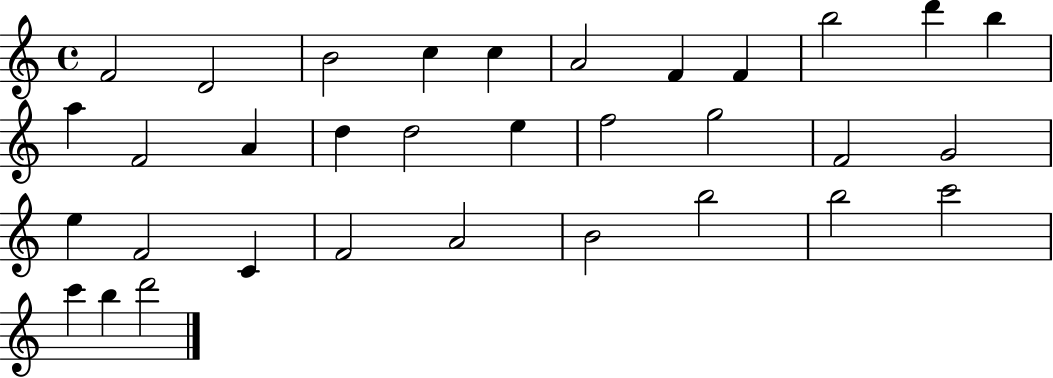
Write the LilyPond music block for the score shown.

{
  \clef treble
  \time 4/4
  \defaultTimeSignature
  \key c \major
  f'2 d'2 | b'2 c''4 c''4 | a'2 f'4 f'4 | b''2 d'''4 b''4 | \break a''4 f'2 a'4 | d''4 d''2 e''4 | f''2 g''2 | f'2 g'2 | \break e''4 f'2 c'4 | f'2 a'2 | b'2 b''2 | b''2 c'''2 | \break c'''4 b''4 d'''2 | \bar "|."
}